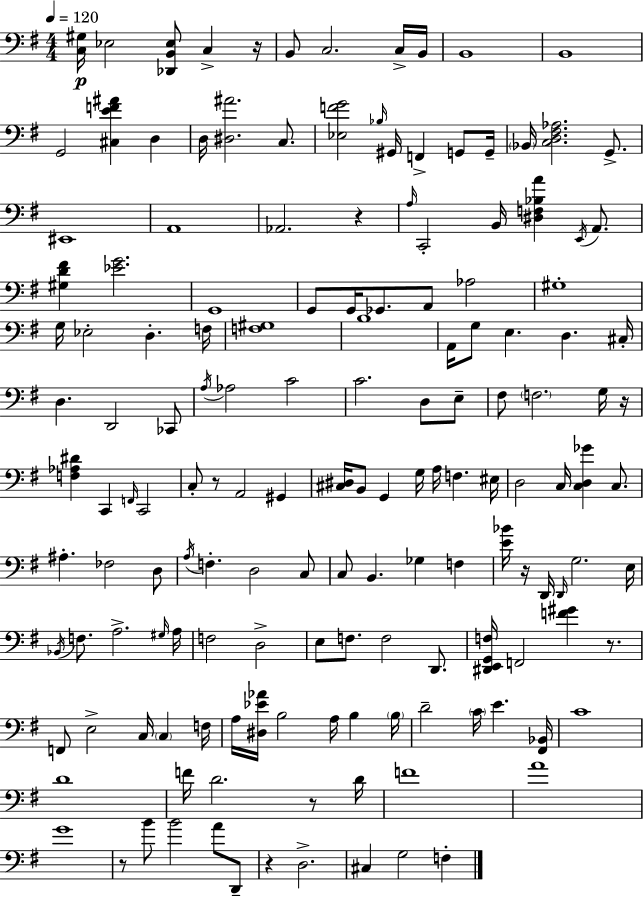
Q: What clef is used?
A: bass